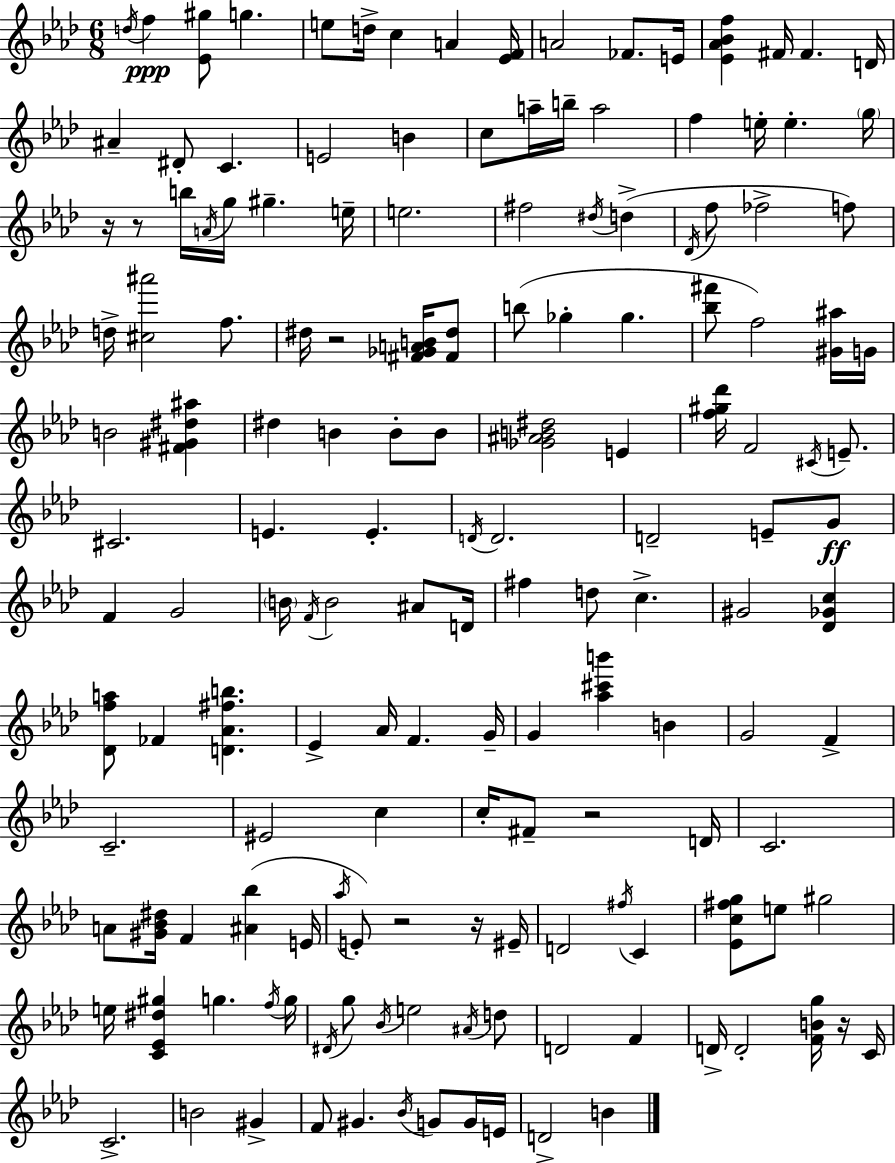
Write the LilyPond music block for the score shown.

{
  \clef treble
  \numericTimeSignature
  \time 6/8
  \key f \minor
  \acciaccatura { d''16 }\ppp f''4 <ees' gis''>8 g''4. | e''8 d''16-> c''4 a'4 <ees' f'>16 | a'2 fes'8. e'16 | <ees' aes' bes' f''>4 fis'16 fis'4. d'16 | \break ais'4-- dis'8-. c'4. | e'2 b'4 | c''8 a''16-- b''16-- a''2 | f''4 e''16-. e''4.-. \parenthesize g''16 | \break r16 r8 b''16 \acciaccatura { a'16 } g''16 gis''4.-- e''16-- | e''2. | fis''2 \acciaccatura { dis''16 } d''4->( | \acciaccatura { des'16 } f''8 fes''2-> f''8) | \break d''16-> <cis'' ais'''>2 f''8. | dis''16 r2 <fis' ges' a' b'>16 <fis' dis''>8 | b''8( ges''4-. ges''4. | <bes'' fis'''>8 f''2) <gis' ais''>16 g'16 | \break b'2 <fis' gis' dis'' ais''>4 | dis''4 b'4 b'8-. b'8 | <ges' ais' b' dis''>2 e'4 | <f'' gis'' des'''>16 f'2 \acciaccatura { cis'16 } e'8.-- | \break cis'2. | e'4. e'4.-. | \acciaccatura { d'16 } d'2. | d'2-- e'8-- g'8\ff | \break f'4 g'2 | \parenthesize b'16 \acciaccatura { f'16 } b'2 ais'8 d'16 | fis''4 d''8 c''4.-> | gis'2 <des' ges' c''>4 | \break <des' f'' a''>8 fes'4 <d' aes' fis'' b''>4. | ees'4-> aes'16 f'4. g'16-- | g'4 <aes'' cis''' b'''>4 b'4 | g'2 f'4-> | \break c'2.-- | eis'2 c''4 | c''16-. fis'8-- r2 d'16 | c'2. | \break a'8 <gis' bes' dis''>16 f'4 <ais' bes''>4( e'16 | \acciaccatura { aes''16 }) e'8-. r2 r16 eis'16-- | d'2 \acciaccatura { fis''16 } c'4 | <ees' c'' fis'' g''>8 e''8 gis''2 | \break e''16 <c' ees' dis'' gis''>4 g''4. \acciaccatura { f''16 } g''16 | \acciaccatura { dis'16 } g''8 \acciaccatura { bes'16 } e''2 \acciaccatura { ais'16 } d''8 | d'2 f'4 | d'16-> d'2-. <f' b' g''>16 r16 c'16 | \break c'2.-> | b'2 gis'4-> | f'8 gis'4. \acciaccatura { bes'16 } g'8 g'16 e'16 | d'2-> b'4 | \break \bar "|."
}